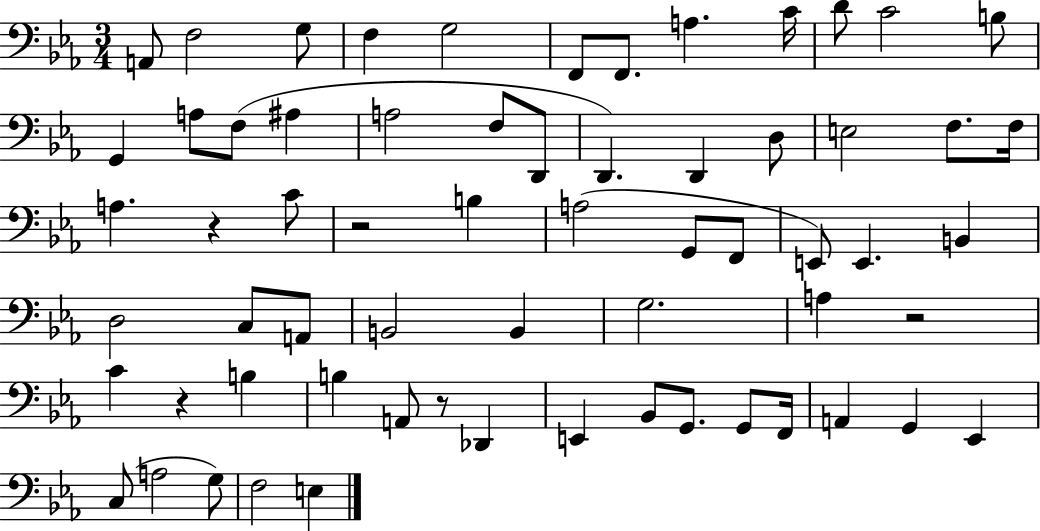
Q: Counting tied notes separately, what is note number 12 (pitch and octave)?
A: B3